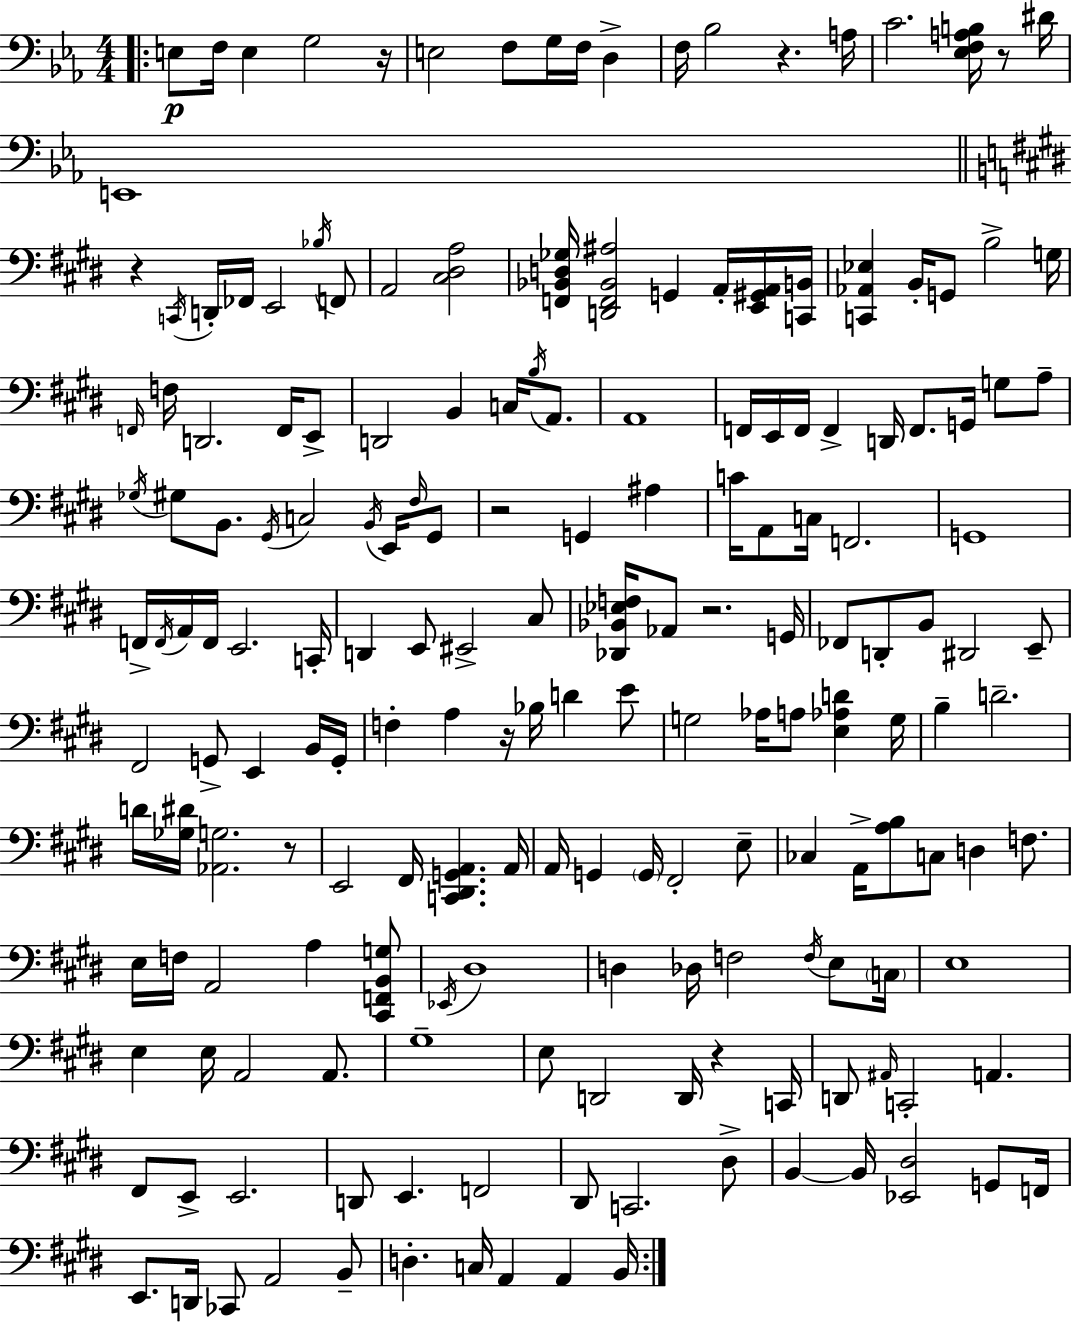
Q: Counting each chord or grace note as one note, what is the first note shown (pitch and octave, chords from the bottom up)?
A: E3